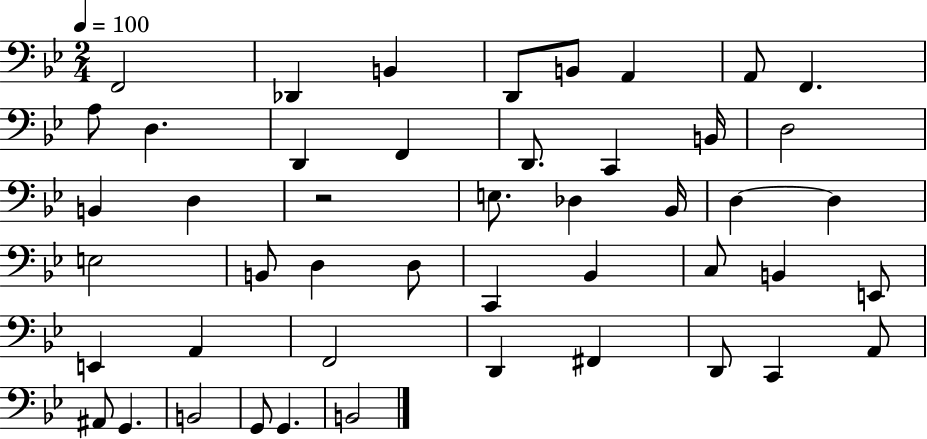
F2/h Db2/q B2/q D2/e B2/e A2/q A2/e F2/q. A3/e D3/q. D2/q F2/q D2/e. C2/q B2/s D3/h B2/q D3/q R/h E3/e. Db3/q Bb2/s D3/q D3/q E3/h B2/e D3/q D3/e C2/q Bb2/q C3/e B2/q E2/e E2/q A2/q F2/h D2/q F#2/q D2/e C2/q A2/e A#2/e G2/q. B2/h G2/e G2/q. B2/h